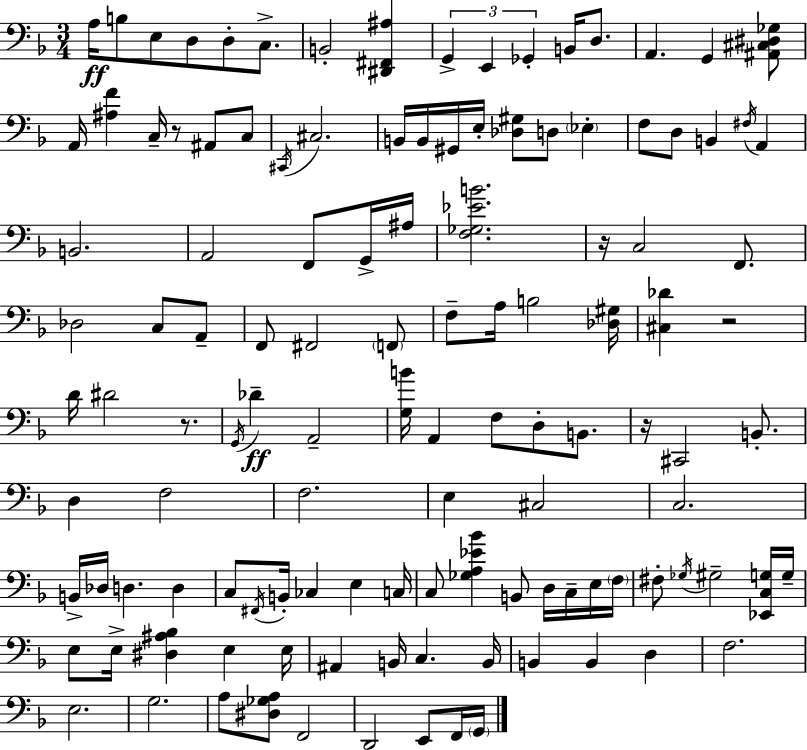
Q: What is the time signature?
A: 3/4